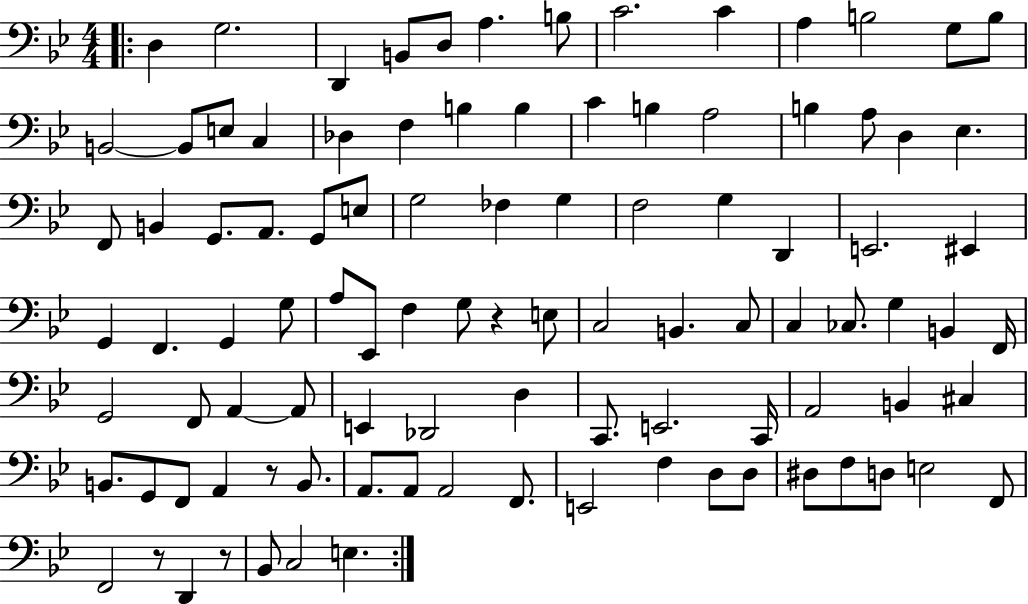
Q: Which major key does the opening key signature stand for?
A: Bb major